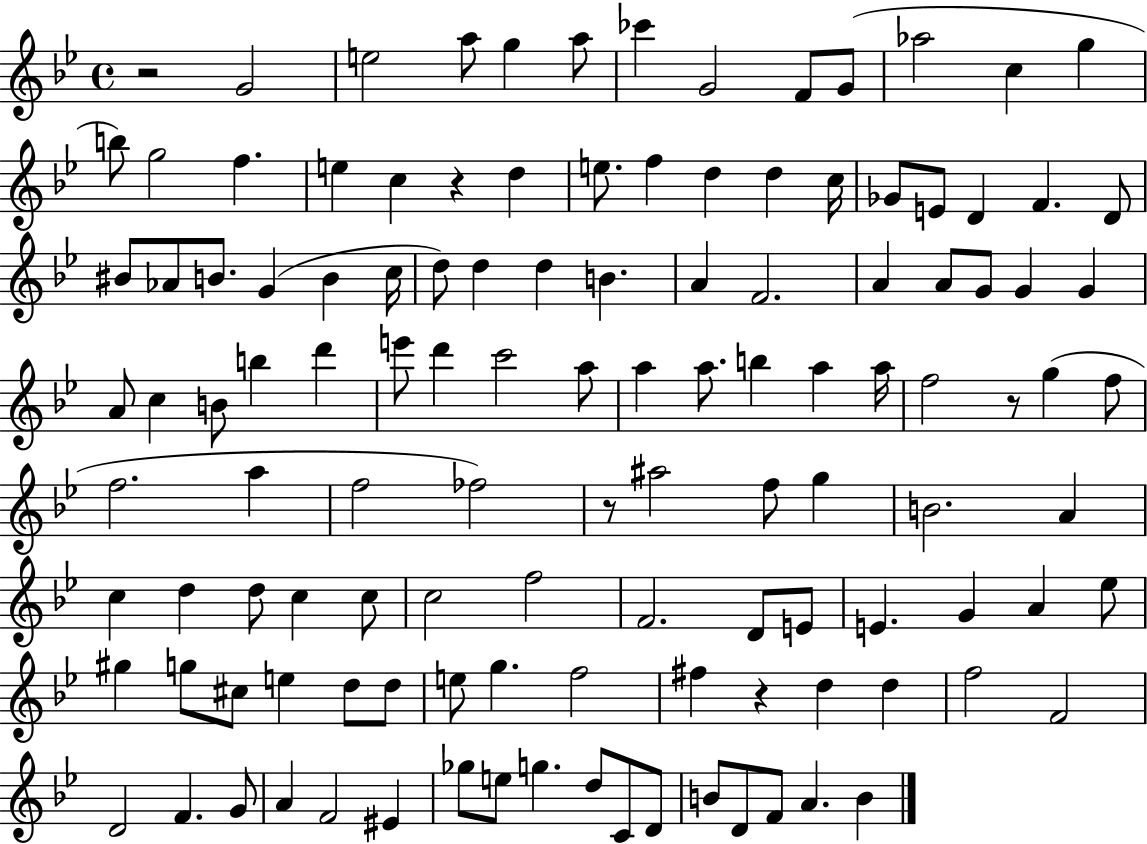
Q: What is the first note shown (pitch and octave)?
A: G4